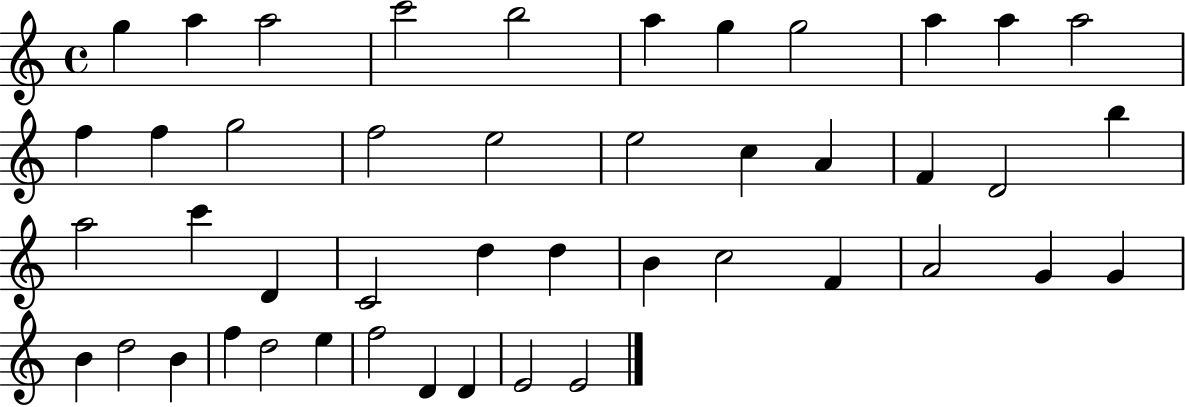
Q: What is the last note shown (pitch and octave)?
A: E4